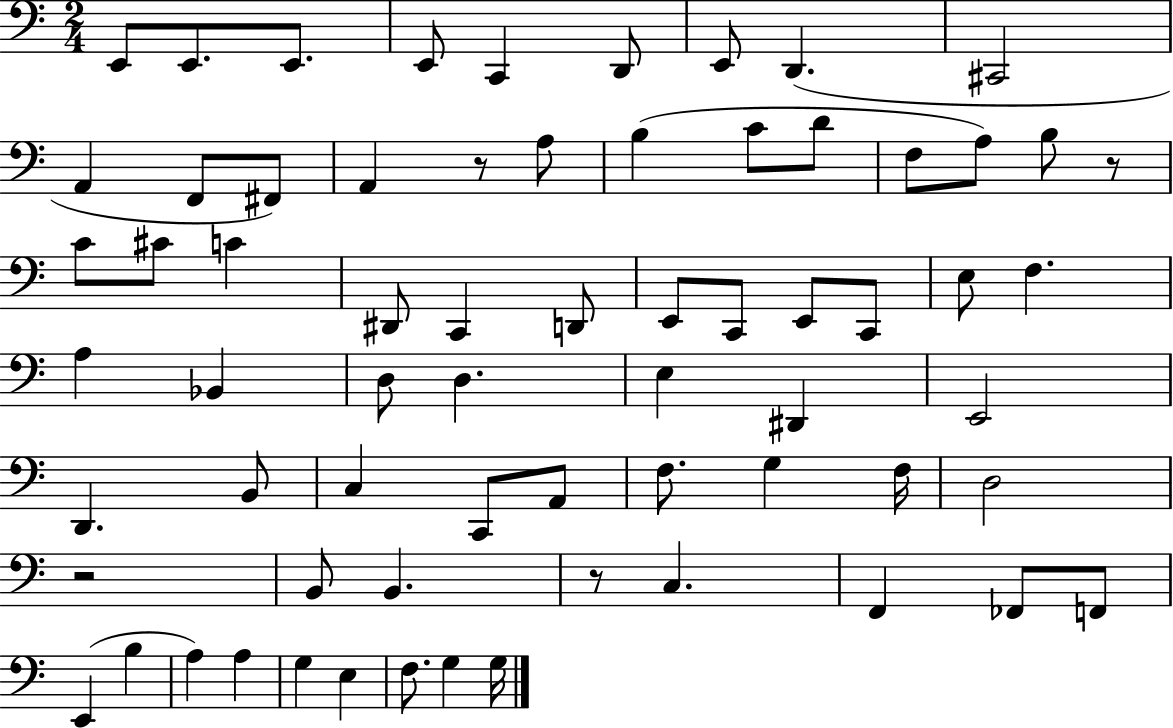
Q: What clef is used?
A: bass